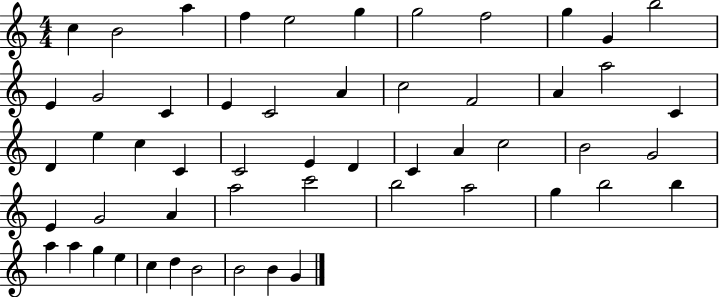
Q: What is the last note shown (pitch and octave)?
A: G4